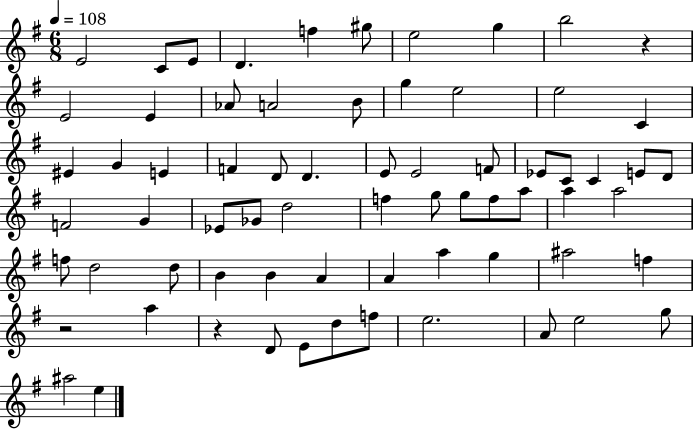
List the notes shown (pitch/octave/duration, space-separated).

E4/h C4/e E4/e D4/q. F5/q G#5/e E5/h G5/q B5/h R/q E4/h E4/q Ab4/e A4/h B4/e G5/q E5/h E5/h C4/q E#4/q G4/q E4/q F4/q D4/e D4/q. E4/e E4/h F4/e Eb4/e C4/e C4/q E4/e D4/e F4/h G4/q Eb4/e Gb4/e D5/h F5/q G5/e G5/e F5/e A5/e A5/q A5/h F5/e D5/h D5/e B4/q B4/q A4/q A4/q A5/q G5/q A#5/h F5/q R/h A5/q R/q D4/e E4/e D5/e F5/e E5/h. A4/e E5/h G5/e A#5/h E5/q